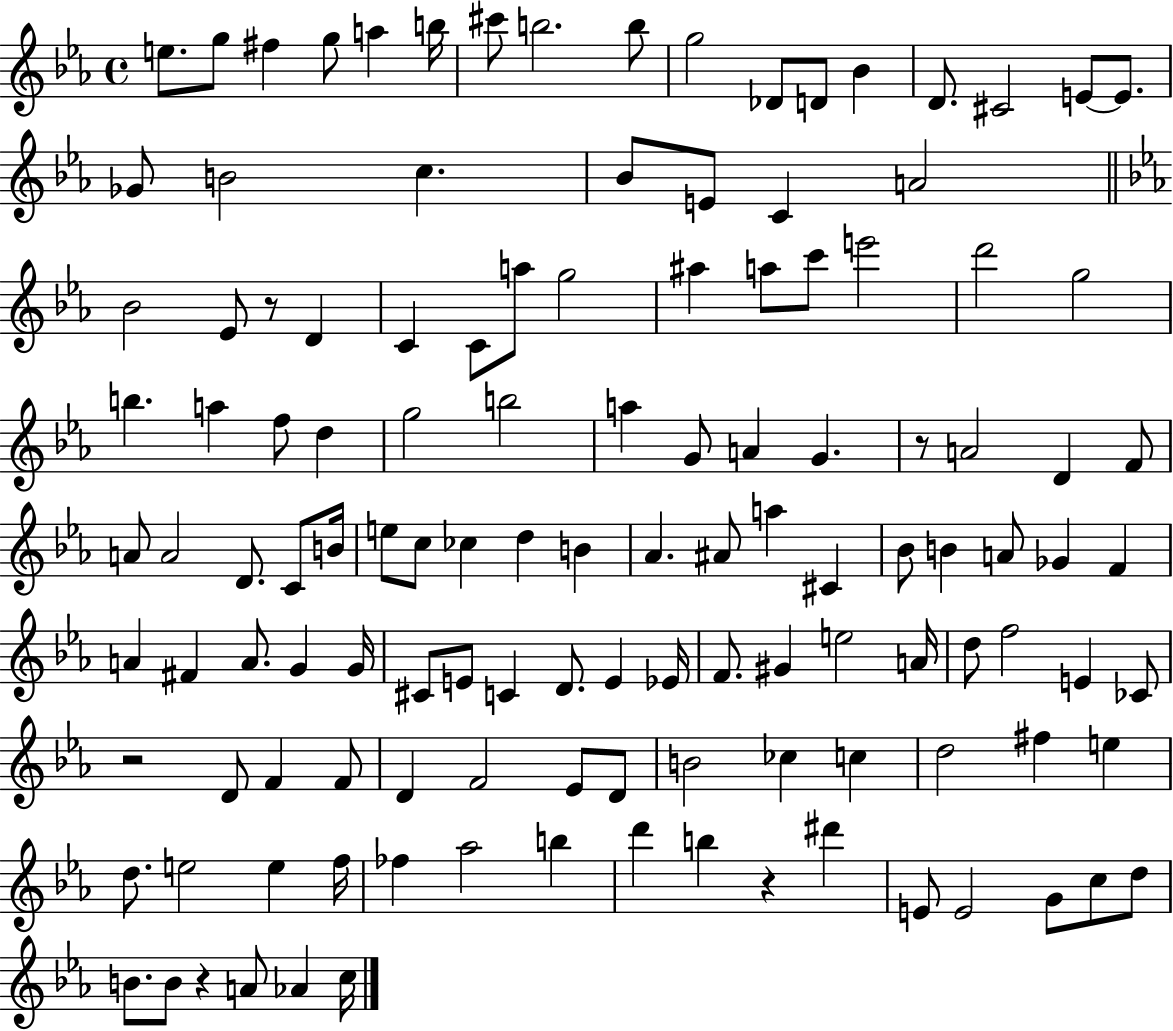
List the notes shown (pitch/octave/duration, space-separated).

E5/e. G5/e F#5/q G5/e A5/q B5/s C#6/e B5/h. B5/e G5/h Db4/e D4/e Bb4/q D4/e. C#4/h E4/e E4/e. Gb4/e B4/h C5/q. Bb4/e E4/e C4/q A4/h Bb4/h Eb4/e R/e D4/q C4/q C4/e A5/e G5/h A#5/q A5/e C6/e E6/h D6/h G5/h B5/q. A5/q F5/e D5/q G5/h B5/h A5/q G4/e A4/q G4/q. R/e A4/h D4/q F4/e A4/e A4/h D4/e. C4/e B4/s E5/e C5/e Cb5/q D5/q B4/q Ab4/q. A#4/e A5/q C#4/q Bb4/e B4/q A4/e Gb4/q F4/q A4/q F#4/q A4/e. G4/q G4/s C#4/e E4/e C4/q D4/e. E4/q Eb4/s F4/e. G#4/q E5/h A4/s D5/e F5/h E4/q Cb4/e R/h D4/e F4/q F4/e D4/q F4/h Eb4/e D4/e B4/h Cb5/q C5/q D5/h F#5/q E5/q D5/e. E5/h E5/q F5/s Fb5/q Ab5/h B5/q D6/q B5/q R/q D#6/q E4/e E4/h G4/e C5/e D5/e B4/e. B4/e R/q A4/e Ab4/q C5/s